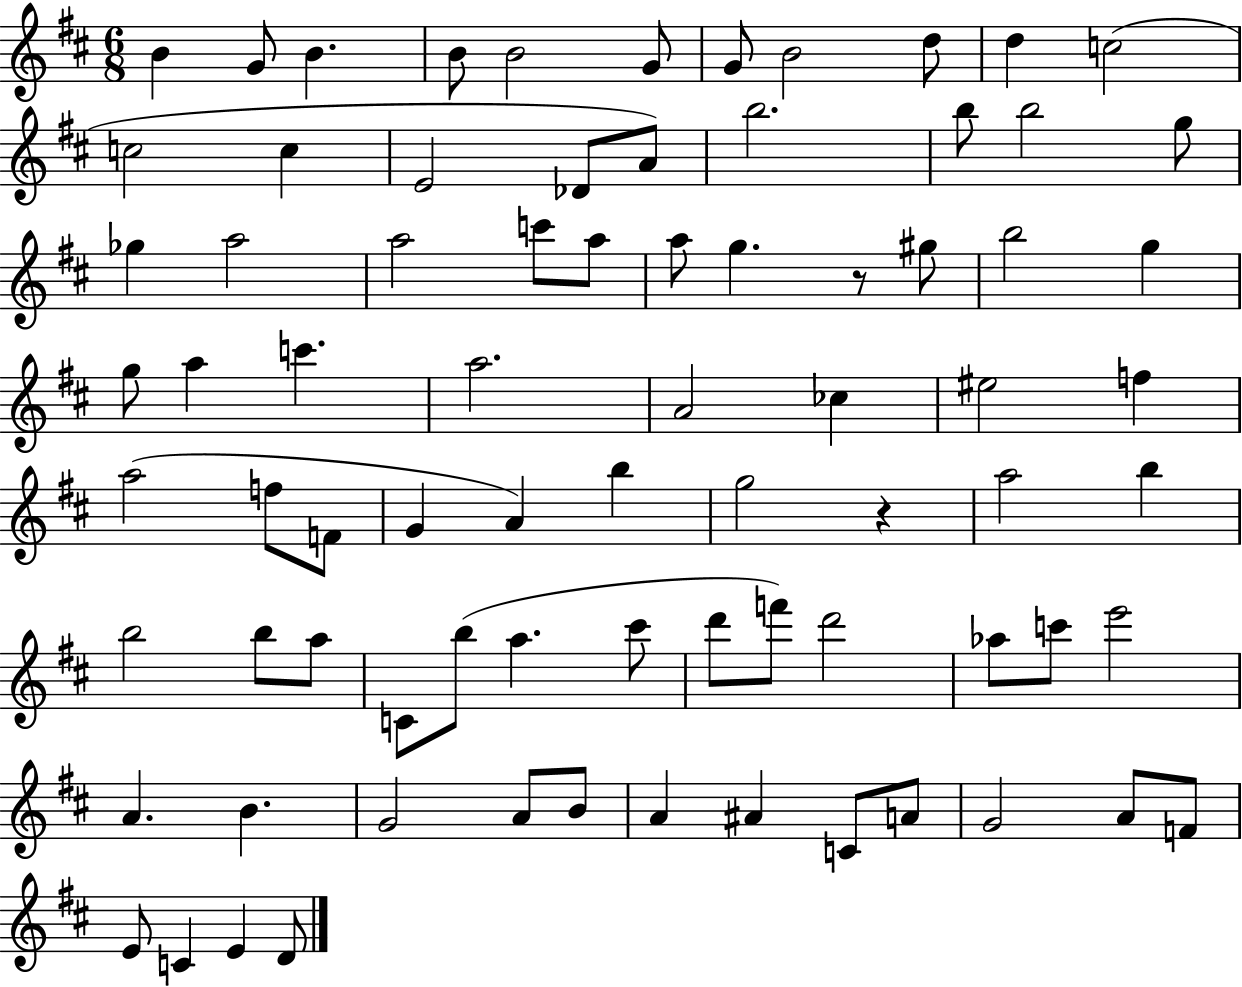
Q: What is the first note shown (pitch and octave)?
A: B4